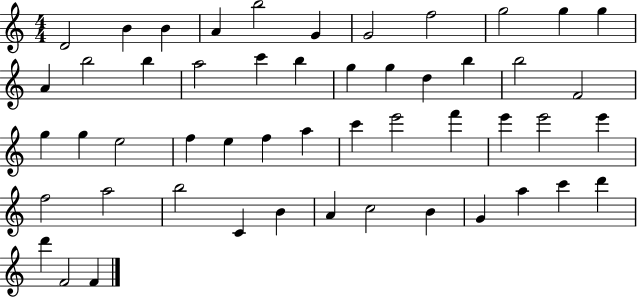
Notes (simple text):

D4/h B4/q B4/q A4/q B5/h G4/q G4/h F5/h G5/h G5/q G5/q A4/q B5/h B5/q A5/h C6/q B5/q G5/q G5/q D5/q B5/q B5/h F4/h G5/q G5/q E5/h F5/q E5/q F5/q A5/q C6/q E6/h F6/q E6/q E6/h E6/q F5/h A5/h B5/h C4/q B4/q A4/q C5/h B4/q G4/q A5/q C6/q D6/q D6/q F4/h F4/q